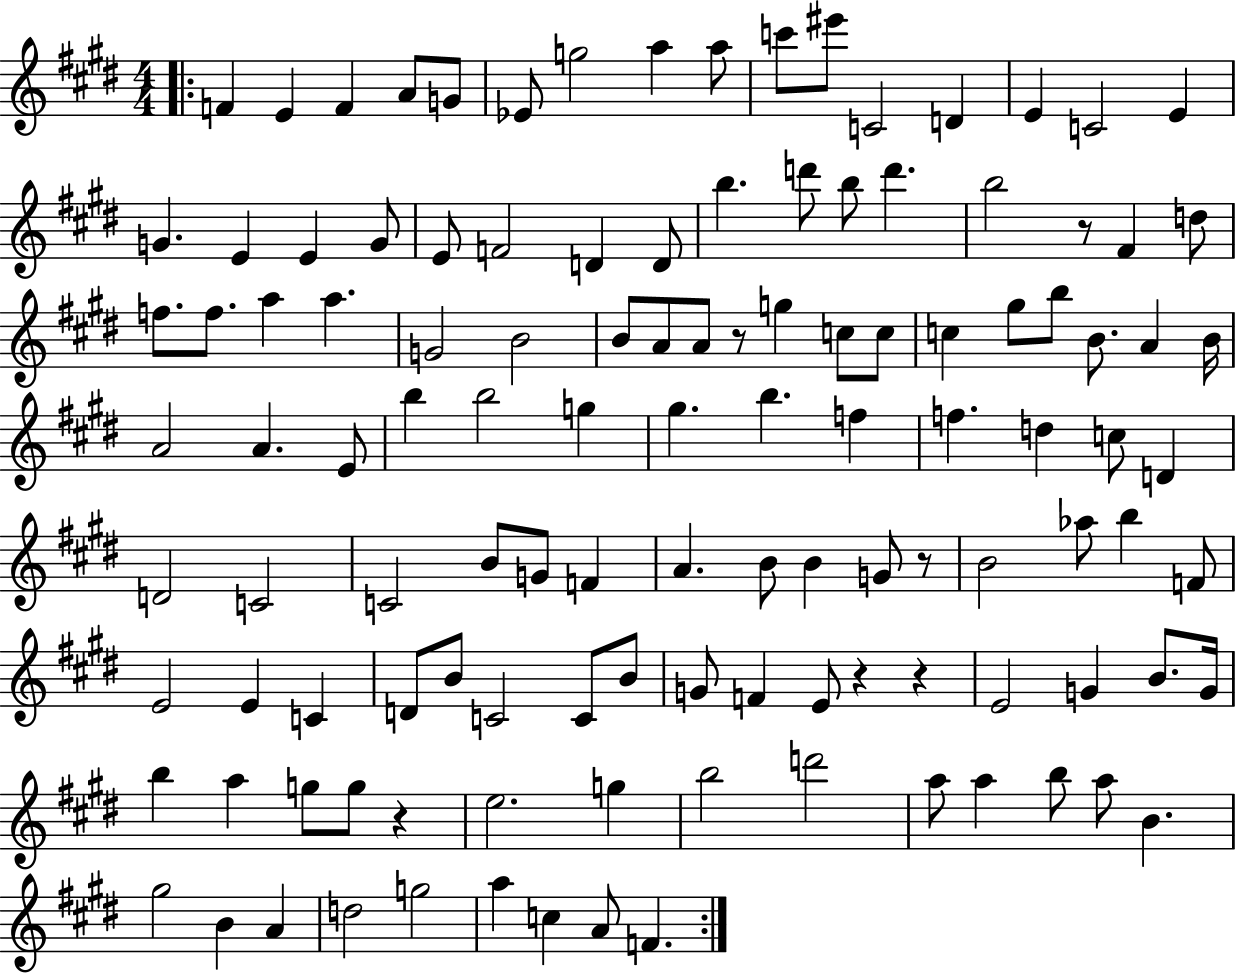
X:1
T:
M:4/4
L:1/8
K:E
|: =F2 E2 =F2 A =G | _E =g4 a2 a | =c' ^e' =C4 =D2 | E2 =C4 E2 |
=G3 E2 E2 =G | E =F4 =D2 =D | b3 =d' b =d'3 | b4 z F2 =d |
=f3/2 =f3/2 a2 a3 | =G4 B4 | B A A z =g2 =c =c | =c2 g b B3/2 A2 B/2 |
A4 A3 E | b2 b4 =g2 | g3 b3 =f2 | =f3 =d2 =c =D2 |
=D4 =C4 | =C4 B =G =F2 | A3 B B2 =G z | B4 _a b2 =F |
E4 E2 =C2 | =D B =C4 =C B | =G =F2 E z2 z2 | E4 =G2 B3/2 =G/2 |
b2 a2 =g =g z2 | e6 =g2 | b4 =d'4 | a a2 b a B3 |
g4 B2 A2 | =d4 =g4 | a2 =c2 A =F3 :|